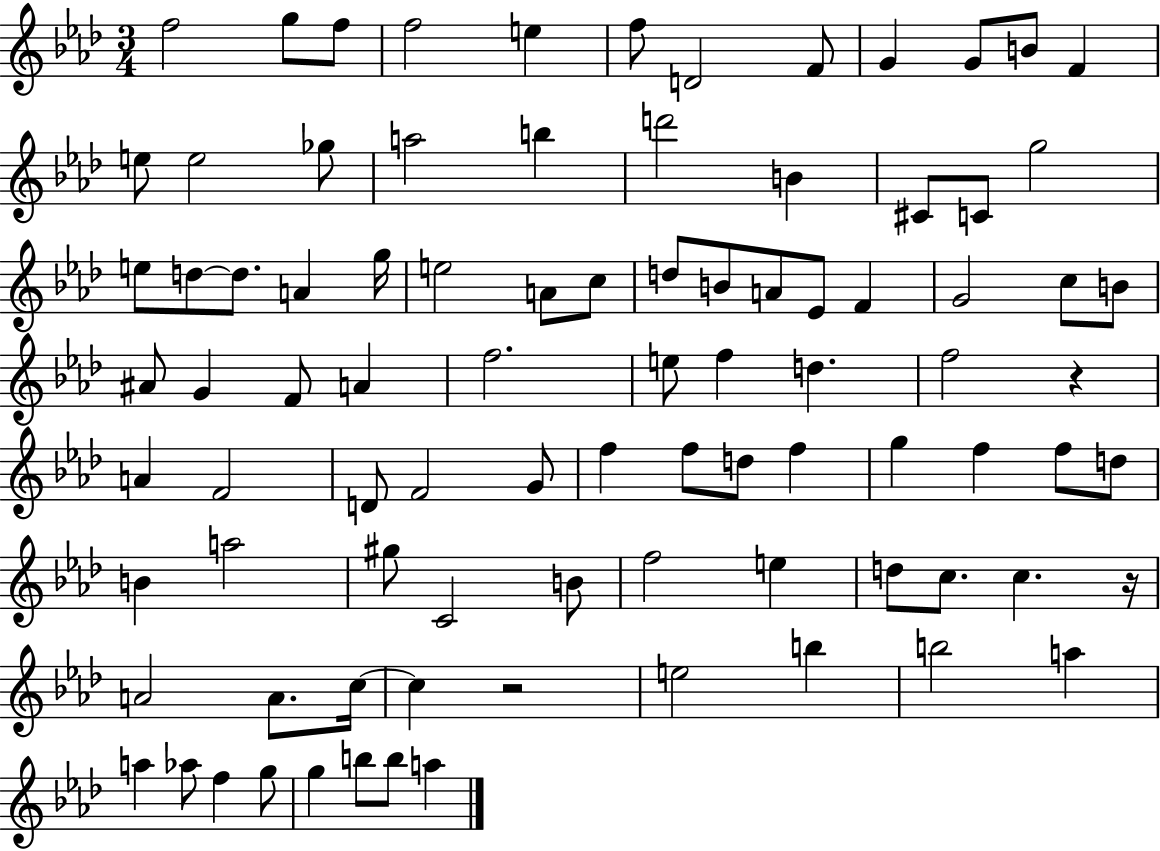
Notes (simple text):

F5/h G5/e F5/e F5/h E5/q F5/e D4/h F4/e G4/q G4/e B4/e F4/q E5/e E5/h Gb5/e A5/h B5/q D6/h B4/q C#4/e C4/e G5/h E5/e D5/e D5/e. A4/q G5/s E5/h A4/e C5/e D5/e B4/e A4/e Eb4/e F4/q G4/h C5/e B4/e A#4/e G4/q F4/e A4/q F5/h. E5/e F5/q D5/q. F5/h R/q A4/q F4/h D4/e F4/h G4/e F5/q F5/e D5/e F5/q G5/q F5/q F5/e D5/e B4/q A5/h G#5/e C4/h B4/e F5/h E5/q D5/e C5/e. C5/q. R/s A4/h A4/e. C5/s C5/q R/h E5/h B5/q B5/h A5/q A5/q Ab5/e F5/q G5/e G5/q B5/e B5/e A5/q